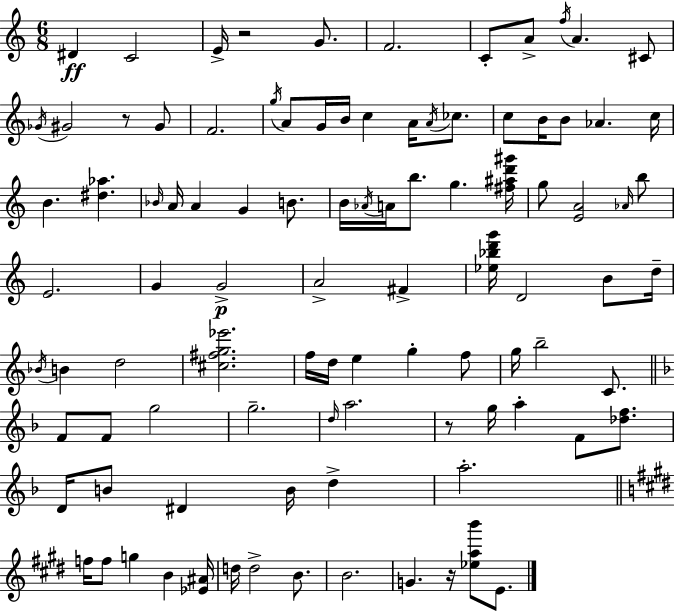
D#4/q C4/h E4/s R/h G4/e. F4/h. C4/e A4/e {F5/s} A4/q. C#4/e {Gb4/s} G#4/h R/e G#4/e F4/h. {G5/s} A4/e G4/s B4/s C5/q A4/s {A4/s} Cb5/e. C5/e B4/s B4/e Ab4/q. C5/s B4/q. [D#5,Ab5]/q. {Bb4/s} A4/s A4/q G4/q B4/e. B4/s {Ab4/s} A4/s B5/e. G5/q. [F#5,A#5,D6,G#6]/s G5/e [E4,A4]/h {Ab4/s} B5/e E4/h. G4/q G4/h A4/h F#4/q [Eb5,Bb5,D6,G6]/s D4/h B4/e D5/s {Bb4/s} B4/q D5/h [C#5,F#5,G5,Eb6]/h. F5/s D5/s E5/q G5/q F5/e G5/s B5/h C4/e. F4/e F4/e G5/h G5/h. {D5/s} A5/h. R/e G5/s A5/q F4/e [Db5,F5]/e. D4/s B4/e D#4/q B4/s D5/q A5/h. F5/s F5/e G5/q B4/q [Eb4,A#4]/s D5/s D5/h B4/e. B4/h. G4/q. R/s [Eb5,A5,B6]/e E4/e.